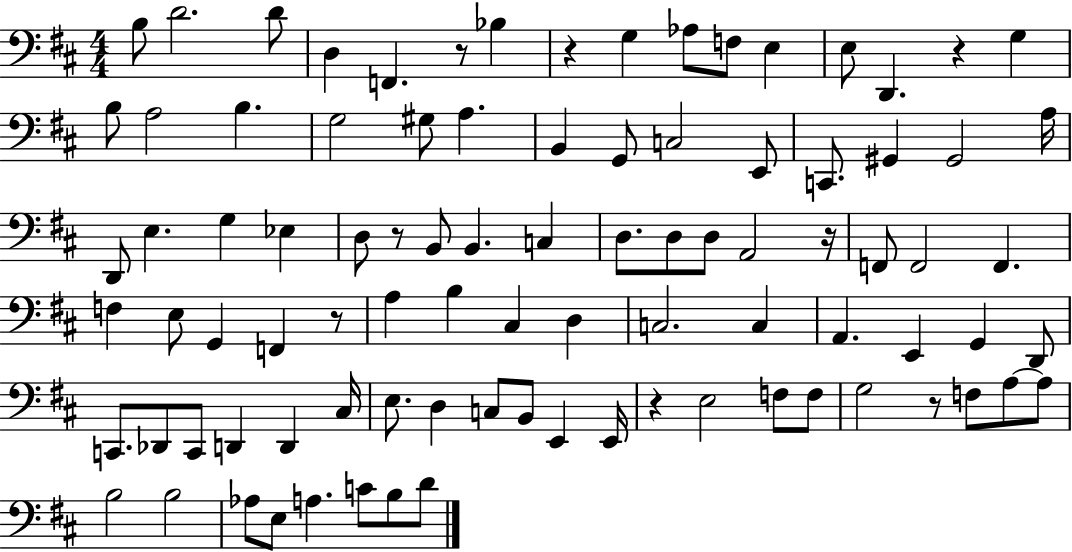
X:1
T:
M:4/4
L:1/8
K:D clef=bass
B, D6 D | D,2 =F,,3 z _B,2 | z2 G,2 _A, =F, E,2 | E, D,,3 z2 G,2 |
B, A,4 B,3 | G,4 ^G, A,3 | B,,2 G,, =C,4 E,, | =C,,3/2 ^G,,2 ^G,,4 A,/2 |
D,, E,3 G,2 _E,2 | D, z B,, B,,3 =C,2 | D,3/2 D, D, A,,4 z/2 | =F,, =F,,4 =F,,3 |
=F,2 E, G,,2 =F,,2 z | A,2 B,2 C,2 D,2 | =C,6 =C,2 | A,,3 E,,2 G,,2 D,, |
=C,,3/2 _D,, =C,, =D,,2 =D,,2 ^C,/2 | E,3/2 D,2 =C, B,, E,,2 E,,/2 | z2 E,4 =F, =F, | G,4 z =F, A,- A, |
B,4 B,4 | _A, E, =A,3 =C B, D |]